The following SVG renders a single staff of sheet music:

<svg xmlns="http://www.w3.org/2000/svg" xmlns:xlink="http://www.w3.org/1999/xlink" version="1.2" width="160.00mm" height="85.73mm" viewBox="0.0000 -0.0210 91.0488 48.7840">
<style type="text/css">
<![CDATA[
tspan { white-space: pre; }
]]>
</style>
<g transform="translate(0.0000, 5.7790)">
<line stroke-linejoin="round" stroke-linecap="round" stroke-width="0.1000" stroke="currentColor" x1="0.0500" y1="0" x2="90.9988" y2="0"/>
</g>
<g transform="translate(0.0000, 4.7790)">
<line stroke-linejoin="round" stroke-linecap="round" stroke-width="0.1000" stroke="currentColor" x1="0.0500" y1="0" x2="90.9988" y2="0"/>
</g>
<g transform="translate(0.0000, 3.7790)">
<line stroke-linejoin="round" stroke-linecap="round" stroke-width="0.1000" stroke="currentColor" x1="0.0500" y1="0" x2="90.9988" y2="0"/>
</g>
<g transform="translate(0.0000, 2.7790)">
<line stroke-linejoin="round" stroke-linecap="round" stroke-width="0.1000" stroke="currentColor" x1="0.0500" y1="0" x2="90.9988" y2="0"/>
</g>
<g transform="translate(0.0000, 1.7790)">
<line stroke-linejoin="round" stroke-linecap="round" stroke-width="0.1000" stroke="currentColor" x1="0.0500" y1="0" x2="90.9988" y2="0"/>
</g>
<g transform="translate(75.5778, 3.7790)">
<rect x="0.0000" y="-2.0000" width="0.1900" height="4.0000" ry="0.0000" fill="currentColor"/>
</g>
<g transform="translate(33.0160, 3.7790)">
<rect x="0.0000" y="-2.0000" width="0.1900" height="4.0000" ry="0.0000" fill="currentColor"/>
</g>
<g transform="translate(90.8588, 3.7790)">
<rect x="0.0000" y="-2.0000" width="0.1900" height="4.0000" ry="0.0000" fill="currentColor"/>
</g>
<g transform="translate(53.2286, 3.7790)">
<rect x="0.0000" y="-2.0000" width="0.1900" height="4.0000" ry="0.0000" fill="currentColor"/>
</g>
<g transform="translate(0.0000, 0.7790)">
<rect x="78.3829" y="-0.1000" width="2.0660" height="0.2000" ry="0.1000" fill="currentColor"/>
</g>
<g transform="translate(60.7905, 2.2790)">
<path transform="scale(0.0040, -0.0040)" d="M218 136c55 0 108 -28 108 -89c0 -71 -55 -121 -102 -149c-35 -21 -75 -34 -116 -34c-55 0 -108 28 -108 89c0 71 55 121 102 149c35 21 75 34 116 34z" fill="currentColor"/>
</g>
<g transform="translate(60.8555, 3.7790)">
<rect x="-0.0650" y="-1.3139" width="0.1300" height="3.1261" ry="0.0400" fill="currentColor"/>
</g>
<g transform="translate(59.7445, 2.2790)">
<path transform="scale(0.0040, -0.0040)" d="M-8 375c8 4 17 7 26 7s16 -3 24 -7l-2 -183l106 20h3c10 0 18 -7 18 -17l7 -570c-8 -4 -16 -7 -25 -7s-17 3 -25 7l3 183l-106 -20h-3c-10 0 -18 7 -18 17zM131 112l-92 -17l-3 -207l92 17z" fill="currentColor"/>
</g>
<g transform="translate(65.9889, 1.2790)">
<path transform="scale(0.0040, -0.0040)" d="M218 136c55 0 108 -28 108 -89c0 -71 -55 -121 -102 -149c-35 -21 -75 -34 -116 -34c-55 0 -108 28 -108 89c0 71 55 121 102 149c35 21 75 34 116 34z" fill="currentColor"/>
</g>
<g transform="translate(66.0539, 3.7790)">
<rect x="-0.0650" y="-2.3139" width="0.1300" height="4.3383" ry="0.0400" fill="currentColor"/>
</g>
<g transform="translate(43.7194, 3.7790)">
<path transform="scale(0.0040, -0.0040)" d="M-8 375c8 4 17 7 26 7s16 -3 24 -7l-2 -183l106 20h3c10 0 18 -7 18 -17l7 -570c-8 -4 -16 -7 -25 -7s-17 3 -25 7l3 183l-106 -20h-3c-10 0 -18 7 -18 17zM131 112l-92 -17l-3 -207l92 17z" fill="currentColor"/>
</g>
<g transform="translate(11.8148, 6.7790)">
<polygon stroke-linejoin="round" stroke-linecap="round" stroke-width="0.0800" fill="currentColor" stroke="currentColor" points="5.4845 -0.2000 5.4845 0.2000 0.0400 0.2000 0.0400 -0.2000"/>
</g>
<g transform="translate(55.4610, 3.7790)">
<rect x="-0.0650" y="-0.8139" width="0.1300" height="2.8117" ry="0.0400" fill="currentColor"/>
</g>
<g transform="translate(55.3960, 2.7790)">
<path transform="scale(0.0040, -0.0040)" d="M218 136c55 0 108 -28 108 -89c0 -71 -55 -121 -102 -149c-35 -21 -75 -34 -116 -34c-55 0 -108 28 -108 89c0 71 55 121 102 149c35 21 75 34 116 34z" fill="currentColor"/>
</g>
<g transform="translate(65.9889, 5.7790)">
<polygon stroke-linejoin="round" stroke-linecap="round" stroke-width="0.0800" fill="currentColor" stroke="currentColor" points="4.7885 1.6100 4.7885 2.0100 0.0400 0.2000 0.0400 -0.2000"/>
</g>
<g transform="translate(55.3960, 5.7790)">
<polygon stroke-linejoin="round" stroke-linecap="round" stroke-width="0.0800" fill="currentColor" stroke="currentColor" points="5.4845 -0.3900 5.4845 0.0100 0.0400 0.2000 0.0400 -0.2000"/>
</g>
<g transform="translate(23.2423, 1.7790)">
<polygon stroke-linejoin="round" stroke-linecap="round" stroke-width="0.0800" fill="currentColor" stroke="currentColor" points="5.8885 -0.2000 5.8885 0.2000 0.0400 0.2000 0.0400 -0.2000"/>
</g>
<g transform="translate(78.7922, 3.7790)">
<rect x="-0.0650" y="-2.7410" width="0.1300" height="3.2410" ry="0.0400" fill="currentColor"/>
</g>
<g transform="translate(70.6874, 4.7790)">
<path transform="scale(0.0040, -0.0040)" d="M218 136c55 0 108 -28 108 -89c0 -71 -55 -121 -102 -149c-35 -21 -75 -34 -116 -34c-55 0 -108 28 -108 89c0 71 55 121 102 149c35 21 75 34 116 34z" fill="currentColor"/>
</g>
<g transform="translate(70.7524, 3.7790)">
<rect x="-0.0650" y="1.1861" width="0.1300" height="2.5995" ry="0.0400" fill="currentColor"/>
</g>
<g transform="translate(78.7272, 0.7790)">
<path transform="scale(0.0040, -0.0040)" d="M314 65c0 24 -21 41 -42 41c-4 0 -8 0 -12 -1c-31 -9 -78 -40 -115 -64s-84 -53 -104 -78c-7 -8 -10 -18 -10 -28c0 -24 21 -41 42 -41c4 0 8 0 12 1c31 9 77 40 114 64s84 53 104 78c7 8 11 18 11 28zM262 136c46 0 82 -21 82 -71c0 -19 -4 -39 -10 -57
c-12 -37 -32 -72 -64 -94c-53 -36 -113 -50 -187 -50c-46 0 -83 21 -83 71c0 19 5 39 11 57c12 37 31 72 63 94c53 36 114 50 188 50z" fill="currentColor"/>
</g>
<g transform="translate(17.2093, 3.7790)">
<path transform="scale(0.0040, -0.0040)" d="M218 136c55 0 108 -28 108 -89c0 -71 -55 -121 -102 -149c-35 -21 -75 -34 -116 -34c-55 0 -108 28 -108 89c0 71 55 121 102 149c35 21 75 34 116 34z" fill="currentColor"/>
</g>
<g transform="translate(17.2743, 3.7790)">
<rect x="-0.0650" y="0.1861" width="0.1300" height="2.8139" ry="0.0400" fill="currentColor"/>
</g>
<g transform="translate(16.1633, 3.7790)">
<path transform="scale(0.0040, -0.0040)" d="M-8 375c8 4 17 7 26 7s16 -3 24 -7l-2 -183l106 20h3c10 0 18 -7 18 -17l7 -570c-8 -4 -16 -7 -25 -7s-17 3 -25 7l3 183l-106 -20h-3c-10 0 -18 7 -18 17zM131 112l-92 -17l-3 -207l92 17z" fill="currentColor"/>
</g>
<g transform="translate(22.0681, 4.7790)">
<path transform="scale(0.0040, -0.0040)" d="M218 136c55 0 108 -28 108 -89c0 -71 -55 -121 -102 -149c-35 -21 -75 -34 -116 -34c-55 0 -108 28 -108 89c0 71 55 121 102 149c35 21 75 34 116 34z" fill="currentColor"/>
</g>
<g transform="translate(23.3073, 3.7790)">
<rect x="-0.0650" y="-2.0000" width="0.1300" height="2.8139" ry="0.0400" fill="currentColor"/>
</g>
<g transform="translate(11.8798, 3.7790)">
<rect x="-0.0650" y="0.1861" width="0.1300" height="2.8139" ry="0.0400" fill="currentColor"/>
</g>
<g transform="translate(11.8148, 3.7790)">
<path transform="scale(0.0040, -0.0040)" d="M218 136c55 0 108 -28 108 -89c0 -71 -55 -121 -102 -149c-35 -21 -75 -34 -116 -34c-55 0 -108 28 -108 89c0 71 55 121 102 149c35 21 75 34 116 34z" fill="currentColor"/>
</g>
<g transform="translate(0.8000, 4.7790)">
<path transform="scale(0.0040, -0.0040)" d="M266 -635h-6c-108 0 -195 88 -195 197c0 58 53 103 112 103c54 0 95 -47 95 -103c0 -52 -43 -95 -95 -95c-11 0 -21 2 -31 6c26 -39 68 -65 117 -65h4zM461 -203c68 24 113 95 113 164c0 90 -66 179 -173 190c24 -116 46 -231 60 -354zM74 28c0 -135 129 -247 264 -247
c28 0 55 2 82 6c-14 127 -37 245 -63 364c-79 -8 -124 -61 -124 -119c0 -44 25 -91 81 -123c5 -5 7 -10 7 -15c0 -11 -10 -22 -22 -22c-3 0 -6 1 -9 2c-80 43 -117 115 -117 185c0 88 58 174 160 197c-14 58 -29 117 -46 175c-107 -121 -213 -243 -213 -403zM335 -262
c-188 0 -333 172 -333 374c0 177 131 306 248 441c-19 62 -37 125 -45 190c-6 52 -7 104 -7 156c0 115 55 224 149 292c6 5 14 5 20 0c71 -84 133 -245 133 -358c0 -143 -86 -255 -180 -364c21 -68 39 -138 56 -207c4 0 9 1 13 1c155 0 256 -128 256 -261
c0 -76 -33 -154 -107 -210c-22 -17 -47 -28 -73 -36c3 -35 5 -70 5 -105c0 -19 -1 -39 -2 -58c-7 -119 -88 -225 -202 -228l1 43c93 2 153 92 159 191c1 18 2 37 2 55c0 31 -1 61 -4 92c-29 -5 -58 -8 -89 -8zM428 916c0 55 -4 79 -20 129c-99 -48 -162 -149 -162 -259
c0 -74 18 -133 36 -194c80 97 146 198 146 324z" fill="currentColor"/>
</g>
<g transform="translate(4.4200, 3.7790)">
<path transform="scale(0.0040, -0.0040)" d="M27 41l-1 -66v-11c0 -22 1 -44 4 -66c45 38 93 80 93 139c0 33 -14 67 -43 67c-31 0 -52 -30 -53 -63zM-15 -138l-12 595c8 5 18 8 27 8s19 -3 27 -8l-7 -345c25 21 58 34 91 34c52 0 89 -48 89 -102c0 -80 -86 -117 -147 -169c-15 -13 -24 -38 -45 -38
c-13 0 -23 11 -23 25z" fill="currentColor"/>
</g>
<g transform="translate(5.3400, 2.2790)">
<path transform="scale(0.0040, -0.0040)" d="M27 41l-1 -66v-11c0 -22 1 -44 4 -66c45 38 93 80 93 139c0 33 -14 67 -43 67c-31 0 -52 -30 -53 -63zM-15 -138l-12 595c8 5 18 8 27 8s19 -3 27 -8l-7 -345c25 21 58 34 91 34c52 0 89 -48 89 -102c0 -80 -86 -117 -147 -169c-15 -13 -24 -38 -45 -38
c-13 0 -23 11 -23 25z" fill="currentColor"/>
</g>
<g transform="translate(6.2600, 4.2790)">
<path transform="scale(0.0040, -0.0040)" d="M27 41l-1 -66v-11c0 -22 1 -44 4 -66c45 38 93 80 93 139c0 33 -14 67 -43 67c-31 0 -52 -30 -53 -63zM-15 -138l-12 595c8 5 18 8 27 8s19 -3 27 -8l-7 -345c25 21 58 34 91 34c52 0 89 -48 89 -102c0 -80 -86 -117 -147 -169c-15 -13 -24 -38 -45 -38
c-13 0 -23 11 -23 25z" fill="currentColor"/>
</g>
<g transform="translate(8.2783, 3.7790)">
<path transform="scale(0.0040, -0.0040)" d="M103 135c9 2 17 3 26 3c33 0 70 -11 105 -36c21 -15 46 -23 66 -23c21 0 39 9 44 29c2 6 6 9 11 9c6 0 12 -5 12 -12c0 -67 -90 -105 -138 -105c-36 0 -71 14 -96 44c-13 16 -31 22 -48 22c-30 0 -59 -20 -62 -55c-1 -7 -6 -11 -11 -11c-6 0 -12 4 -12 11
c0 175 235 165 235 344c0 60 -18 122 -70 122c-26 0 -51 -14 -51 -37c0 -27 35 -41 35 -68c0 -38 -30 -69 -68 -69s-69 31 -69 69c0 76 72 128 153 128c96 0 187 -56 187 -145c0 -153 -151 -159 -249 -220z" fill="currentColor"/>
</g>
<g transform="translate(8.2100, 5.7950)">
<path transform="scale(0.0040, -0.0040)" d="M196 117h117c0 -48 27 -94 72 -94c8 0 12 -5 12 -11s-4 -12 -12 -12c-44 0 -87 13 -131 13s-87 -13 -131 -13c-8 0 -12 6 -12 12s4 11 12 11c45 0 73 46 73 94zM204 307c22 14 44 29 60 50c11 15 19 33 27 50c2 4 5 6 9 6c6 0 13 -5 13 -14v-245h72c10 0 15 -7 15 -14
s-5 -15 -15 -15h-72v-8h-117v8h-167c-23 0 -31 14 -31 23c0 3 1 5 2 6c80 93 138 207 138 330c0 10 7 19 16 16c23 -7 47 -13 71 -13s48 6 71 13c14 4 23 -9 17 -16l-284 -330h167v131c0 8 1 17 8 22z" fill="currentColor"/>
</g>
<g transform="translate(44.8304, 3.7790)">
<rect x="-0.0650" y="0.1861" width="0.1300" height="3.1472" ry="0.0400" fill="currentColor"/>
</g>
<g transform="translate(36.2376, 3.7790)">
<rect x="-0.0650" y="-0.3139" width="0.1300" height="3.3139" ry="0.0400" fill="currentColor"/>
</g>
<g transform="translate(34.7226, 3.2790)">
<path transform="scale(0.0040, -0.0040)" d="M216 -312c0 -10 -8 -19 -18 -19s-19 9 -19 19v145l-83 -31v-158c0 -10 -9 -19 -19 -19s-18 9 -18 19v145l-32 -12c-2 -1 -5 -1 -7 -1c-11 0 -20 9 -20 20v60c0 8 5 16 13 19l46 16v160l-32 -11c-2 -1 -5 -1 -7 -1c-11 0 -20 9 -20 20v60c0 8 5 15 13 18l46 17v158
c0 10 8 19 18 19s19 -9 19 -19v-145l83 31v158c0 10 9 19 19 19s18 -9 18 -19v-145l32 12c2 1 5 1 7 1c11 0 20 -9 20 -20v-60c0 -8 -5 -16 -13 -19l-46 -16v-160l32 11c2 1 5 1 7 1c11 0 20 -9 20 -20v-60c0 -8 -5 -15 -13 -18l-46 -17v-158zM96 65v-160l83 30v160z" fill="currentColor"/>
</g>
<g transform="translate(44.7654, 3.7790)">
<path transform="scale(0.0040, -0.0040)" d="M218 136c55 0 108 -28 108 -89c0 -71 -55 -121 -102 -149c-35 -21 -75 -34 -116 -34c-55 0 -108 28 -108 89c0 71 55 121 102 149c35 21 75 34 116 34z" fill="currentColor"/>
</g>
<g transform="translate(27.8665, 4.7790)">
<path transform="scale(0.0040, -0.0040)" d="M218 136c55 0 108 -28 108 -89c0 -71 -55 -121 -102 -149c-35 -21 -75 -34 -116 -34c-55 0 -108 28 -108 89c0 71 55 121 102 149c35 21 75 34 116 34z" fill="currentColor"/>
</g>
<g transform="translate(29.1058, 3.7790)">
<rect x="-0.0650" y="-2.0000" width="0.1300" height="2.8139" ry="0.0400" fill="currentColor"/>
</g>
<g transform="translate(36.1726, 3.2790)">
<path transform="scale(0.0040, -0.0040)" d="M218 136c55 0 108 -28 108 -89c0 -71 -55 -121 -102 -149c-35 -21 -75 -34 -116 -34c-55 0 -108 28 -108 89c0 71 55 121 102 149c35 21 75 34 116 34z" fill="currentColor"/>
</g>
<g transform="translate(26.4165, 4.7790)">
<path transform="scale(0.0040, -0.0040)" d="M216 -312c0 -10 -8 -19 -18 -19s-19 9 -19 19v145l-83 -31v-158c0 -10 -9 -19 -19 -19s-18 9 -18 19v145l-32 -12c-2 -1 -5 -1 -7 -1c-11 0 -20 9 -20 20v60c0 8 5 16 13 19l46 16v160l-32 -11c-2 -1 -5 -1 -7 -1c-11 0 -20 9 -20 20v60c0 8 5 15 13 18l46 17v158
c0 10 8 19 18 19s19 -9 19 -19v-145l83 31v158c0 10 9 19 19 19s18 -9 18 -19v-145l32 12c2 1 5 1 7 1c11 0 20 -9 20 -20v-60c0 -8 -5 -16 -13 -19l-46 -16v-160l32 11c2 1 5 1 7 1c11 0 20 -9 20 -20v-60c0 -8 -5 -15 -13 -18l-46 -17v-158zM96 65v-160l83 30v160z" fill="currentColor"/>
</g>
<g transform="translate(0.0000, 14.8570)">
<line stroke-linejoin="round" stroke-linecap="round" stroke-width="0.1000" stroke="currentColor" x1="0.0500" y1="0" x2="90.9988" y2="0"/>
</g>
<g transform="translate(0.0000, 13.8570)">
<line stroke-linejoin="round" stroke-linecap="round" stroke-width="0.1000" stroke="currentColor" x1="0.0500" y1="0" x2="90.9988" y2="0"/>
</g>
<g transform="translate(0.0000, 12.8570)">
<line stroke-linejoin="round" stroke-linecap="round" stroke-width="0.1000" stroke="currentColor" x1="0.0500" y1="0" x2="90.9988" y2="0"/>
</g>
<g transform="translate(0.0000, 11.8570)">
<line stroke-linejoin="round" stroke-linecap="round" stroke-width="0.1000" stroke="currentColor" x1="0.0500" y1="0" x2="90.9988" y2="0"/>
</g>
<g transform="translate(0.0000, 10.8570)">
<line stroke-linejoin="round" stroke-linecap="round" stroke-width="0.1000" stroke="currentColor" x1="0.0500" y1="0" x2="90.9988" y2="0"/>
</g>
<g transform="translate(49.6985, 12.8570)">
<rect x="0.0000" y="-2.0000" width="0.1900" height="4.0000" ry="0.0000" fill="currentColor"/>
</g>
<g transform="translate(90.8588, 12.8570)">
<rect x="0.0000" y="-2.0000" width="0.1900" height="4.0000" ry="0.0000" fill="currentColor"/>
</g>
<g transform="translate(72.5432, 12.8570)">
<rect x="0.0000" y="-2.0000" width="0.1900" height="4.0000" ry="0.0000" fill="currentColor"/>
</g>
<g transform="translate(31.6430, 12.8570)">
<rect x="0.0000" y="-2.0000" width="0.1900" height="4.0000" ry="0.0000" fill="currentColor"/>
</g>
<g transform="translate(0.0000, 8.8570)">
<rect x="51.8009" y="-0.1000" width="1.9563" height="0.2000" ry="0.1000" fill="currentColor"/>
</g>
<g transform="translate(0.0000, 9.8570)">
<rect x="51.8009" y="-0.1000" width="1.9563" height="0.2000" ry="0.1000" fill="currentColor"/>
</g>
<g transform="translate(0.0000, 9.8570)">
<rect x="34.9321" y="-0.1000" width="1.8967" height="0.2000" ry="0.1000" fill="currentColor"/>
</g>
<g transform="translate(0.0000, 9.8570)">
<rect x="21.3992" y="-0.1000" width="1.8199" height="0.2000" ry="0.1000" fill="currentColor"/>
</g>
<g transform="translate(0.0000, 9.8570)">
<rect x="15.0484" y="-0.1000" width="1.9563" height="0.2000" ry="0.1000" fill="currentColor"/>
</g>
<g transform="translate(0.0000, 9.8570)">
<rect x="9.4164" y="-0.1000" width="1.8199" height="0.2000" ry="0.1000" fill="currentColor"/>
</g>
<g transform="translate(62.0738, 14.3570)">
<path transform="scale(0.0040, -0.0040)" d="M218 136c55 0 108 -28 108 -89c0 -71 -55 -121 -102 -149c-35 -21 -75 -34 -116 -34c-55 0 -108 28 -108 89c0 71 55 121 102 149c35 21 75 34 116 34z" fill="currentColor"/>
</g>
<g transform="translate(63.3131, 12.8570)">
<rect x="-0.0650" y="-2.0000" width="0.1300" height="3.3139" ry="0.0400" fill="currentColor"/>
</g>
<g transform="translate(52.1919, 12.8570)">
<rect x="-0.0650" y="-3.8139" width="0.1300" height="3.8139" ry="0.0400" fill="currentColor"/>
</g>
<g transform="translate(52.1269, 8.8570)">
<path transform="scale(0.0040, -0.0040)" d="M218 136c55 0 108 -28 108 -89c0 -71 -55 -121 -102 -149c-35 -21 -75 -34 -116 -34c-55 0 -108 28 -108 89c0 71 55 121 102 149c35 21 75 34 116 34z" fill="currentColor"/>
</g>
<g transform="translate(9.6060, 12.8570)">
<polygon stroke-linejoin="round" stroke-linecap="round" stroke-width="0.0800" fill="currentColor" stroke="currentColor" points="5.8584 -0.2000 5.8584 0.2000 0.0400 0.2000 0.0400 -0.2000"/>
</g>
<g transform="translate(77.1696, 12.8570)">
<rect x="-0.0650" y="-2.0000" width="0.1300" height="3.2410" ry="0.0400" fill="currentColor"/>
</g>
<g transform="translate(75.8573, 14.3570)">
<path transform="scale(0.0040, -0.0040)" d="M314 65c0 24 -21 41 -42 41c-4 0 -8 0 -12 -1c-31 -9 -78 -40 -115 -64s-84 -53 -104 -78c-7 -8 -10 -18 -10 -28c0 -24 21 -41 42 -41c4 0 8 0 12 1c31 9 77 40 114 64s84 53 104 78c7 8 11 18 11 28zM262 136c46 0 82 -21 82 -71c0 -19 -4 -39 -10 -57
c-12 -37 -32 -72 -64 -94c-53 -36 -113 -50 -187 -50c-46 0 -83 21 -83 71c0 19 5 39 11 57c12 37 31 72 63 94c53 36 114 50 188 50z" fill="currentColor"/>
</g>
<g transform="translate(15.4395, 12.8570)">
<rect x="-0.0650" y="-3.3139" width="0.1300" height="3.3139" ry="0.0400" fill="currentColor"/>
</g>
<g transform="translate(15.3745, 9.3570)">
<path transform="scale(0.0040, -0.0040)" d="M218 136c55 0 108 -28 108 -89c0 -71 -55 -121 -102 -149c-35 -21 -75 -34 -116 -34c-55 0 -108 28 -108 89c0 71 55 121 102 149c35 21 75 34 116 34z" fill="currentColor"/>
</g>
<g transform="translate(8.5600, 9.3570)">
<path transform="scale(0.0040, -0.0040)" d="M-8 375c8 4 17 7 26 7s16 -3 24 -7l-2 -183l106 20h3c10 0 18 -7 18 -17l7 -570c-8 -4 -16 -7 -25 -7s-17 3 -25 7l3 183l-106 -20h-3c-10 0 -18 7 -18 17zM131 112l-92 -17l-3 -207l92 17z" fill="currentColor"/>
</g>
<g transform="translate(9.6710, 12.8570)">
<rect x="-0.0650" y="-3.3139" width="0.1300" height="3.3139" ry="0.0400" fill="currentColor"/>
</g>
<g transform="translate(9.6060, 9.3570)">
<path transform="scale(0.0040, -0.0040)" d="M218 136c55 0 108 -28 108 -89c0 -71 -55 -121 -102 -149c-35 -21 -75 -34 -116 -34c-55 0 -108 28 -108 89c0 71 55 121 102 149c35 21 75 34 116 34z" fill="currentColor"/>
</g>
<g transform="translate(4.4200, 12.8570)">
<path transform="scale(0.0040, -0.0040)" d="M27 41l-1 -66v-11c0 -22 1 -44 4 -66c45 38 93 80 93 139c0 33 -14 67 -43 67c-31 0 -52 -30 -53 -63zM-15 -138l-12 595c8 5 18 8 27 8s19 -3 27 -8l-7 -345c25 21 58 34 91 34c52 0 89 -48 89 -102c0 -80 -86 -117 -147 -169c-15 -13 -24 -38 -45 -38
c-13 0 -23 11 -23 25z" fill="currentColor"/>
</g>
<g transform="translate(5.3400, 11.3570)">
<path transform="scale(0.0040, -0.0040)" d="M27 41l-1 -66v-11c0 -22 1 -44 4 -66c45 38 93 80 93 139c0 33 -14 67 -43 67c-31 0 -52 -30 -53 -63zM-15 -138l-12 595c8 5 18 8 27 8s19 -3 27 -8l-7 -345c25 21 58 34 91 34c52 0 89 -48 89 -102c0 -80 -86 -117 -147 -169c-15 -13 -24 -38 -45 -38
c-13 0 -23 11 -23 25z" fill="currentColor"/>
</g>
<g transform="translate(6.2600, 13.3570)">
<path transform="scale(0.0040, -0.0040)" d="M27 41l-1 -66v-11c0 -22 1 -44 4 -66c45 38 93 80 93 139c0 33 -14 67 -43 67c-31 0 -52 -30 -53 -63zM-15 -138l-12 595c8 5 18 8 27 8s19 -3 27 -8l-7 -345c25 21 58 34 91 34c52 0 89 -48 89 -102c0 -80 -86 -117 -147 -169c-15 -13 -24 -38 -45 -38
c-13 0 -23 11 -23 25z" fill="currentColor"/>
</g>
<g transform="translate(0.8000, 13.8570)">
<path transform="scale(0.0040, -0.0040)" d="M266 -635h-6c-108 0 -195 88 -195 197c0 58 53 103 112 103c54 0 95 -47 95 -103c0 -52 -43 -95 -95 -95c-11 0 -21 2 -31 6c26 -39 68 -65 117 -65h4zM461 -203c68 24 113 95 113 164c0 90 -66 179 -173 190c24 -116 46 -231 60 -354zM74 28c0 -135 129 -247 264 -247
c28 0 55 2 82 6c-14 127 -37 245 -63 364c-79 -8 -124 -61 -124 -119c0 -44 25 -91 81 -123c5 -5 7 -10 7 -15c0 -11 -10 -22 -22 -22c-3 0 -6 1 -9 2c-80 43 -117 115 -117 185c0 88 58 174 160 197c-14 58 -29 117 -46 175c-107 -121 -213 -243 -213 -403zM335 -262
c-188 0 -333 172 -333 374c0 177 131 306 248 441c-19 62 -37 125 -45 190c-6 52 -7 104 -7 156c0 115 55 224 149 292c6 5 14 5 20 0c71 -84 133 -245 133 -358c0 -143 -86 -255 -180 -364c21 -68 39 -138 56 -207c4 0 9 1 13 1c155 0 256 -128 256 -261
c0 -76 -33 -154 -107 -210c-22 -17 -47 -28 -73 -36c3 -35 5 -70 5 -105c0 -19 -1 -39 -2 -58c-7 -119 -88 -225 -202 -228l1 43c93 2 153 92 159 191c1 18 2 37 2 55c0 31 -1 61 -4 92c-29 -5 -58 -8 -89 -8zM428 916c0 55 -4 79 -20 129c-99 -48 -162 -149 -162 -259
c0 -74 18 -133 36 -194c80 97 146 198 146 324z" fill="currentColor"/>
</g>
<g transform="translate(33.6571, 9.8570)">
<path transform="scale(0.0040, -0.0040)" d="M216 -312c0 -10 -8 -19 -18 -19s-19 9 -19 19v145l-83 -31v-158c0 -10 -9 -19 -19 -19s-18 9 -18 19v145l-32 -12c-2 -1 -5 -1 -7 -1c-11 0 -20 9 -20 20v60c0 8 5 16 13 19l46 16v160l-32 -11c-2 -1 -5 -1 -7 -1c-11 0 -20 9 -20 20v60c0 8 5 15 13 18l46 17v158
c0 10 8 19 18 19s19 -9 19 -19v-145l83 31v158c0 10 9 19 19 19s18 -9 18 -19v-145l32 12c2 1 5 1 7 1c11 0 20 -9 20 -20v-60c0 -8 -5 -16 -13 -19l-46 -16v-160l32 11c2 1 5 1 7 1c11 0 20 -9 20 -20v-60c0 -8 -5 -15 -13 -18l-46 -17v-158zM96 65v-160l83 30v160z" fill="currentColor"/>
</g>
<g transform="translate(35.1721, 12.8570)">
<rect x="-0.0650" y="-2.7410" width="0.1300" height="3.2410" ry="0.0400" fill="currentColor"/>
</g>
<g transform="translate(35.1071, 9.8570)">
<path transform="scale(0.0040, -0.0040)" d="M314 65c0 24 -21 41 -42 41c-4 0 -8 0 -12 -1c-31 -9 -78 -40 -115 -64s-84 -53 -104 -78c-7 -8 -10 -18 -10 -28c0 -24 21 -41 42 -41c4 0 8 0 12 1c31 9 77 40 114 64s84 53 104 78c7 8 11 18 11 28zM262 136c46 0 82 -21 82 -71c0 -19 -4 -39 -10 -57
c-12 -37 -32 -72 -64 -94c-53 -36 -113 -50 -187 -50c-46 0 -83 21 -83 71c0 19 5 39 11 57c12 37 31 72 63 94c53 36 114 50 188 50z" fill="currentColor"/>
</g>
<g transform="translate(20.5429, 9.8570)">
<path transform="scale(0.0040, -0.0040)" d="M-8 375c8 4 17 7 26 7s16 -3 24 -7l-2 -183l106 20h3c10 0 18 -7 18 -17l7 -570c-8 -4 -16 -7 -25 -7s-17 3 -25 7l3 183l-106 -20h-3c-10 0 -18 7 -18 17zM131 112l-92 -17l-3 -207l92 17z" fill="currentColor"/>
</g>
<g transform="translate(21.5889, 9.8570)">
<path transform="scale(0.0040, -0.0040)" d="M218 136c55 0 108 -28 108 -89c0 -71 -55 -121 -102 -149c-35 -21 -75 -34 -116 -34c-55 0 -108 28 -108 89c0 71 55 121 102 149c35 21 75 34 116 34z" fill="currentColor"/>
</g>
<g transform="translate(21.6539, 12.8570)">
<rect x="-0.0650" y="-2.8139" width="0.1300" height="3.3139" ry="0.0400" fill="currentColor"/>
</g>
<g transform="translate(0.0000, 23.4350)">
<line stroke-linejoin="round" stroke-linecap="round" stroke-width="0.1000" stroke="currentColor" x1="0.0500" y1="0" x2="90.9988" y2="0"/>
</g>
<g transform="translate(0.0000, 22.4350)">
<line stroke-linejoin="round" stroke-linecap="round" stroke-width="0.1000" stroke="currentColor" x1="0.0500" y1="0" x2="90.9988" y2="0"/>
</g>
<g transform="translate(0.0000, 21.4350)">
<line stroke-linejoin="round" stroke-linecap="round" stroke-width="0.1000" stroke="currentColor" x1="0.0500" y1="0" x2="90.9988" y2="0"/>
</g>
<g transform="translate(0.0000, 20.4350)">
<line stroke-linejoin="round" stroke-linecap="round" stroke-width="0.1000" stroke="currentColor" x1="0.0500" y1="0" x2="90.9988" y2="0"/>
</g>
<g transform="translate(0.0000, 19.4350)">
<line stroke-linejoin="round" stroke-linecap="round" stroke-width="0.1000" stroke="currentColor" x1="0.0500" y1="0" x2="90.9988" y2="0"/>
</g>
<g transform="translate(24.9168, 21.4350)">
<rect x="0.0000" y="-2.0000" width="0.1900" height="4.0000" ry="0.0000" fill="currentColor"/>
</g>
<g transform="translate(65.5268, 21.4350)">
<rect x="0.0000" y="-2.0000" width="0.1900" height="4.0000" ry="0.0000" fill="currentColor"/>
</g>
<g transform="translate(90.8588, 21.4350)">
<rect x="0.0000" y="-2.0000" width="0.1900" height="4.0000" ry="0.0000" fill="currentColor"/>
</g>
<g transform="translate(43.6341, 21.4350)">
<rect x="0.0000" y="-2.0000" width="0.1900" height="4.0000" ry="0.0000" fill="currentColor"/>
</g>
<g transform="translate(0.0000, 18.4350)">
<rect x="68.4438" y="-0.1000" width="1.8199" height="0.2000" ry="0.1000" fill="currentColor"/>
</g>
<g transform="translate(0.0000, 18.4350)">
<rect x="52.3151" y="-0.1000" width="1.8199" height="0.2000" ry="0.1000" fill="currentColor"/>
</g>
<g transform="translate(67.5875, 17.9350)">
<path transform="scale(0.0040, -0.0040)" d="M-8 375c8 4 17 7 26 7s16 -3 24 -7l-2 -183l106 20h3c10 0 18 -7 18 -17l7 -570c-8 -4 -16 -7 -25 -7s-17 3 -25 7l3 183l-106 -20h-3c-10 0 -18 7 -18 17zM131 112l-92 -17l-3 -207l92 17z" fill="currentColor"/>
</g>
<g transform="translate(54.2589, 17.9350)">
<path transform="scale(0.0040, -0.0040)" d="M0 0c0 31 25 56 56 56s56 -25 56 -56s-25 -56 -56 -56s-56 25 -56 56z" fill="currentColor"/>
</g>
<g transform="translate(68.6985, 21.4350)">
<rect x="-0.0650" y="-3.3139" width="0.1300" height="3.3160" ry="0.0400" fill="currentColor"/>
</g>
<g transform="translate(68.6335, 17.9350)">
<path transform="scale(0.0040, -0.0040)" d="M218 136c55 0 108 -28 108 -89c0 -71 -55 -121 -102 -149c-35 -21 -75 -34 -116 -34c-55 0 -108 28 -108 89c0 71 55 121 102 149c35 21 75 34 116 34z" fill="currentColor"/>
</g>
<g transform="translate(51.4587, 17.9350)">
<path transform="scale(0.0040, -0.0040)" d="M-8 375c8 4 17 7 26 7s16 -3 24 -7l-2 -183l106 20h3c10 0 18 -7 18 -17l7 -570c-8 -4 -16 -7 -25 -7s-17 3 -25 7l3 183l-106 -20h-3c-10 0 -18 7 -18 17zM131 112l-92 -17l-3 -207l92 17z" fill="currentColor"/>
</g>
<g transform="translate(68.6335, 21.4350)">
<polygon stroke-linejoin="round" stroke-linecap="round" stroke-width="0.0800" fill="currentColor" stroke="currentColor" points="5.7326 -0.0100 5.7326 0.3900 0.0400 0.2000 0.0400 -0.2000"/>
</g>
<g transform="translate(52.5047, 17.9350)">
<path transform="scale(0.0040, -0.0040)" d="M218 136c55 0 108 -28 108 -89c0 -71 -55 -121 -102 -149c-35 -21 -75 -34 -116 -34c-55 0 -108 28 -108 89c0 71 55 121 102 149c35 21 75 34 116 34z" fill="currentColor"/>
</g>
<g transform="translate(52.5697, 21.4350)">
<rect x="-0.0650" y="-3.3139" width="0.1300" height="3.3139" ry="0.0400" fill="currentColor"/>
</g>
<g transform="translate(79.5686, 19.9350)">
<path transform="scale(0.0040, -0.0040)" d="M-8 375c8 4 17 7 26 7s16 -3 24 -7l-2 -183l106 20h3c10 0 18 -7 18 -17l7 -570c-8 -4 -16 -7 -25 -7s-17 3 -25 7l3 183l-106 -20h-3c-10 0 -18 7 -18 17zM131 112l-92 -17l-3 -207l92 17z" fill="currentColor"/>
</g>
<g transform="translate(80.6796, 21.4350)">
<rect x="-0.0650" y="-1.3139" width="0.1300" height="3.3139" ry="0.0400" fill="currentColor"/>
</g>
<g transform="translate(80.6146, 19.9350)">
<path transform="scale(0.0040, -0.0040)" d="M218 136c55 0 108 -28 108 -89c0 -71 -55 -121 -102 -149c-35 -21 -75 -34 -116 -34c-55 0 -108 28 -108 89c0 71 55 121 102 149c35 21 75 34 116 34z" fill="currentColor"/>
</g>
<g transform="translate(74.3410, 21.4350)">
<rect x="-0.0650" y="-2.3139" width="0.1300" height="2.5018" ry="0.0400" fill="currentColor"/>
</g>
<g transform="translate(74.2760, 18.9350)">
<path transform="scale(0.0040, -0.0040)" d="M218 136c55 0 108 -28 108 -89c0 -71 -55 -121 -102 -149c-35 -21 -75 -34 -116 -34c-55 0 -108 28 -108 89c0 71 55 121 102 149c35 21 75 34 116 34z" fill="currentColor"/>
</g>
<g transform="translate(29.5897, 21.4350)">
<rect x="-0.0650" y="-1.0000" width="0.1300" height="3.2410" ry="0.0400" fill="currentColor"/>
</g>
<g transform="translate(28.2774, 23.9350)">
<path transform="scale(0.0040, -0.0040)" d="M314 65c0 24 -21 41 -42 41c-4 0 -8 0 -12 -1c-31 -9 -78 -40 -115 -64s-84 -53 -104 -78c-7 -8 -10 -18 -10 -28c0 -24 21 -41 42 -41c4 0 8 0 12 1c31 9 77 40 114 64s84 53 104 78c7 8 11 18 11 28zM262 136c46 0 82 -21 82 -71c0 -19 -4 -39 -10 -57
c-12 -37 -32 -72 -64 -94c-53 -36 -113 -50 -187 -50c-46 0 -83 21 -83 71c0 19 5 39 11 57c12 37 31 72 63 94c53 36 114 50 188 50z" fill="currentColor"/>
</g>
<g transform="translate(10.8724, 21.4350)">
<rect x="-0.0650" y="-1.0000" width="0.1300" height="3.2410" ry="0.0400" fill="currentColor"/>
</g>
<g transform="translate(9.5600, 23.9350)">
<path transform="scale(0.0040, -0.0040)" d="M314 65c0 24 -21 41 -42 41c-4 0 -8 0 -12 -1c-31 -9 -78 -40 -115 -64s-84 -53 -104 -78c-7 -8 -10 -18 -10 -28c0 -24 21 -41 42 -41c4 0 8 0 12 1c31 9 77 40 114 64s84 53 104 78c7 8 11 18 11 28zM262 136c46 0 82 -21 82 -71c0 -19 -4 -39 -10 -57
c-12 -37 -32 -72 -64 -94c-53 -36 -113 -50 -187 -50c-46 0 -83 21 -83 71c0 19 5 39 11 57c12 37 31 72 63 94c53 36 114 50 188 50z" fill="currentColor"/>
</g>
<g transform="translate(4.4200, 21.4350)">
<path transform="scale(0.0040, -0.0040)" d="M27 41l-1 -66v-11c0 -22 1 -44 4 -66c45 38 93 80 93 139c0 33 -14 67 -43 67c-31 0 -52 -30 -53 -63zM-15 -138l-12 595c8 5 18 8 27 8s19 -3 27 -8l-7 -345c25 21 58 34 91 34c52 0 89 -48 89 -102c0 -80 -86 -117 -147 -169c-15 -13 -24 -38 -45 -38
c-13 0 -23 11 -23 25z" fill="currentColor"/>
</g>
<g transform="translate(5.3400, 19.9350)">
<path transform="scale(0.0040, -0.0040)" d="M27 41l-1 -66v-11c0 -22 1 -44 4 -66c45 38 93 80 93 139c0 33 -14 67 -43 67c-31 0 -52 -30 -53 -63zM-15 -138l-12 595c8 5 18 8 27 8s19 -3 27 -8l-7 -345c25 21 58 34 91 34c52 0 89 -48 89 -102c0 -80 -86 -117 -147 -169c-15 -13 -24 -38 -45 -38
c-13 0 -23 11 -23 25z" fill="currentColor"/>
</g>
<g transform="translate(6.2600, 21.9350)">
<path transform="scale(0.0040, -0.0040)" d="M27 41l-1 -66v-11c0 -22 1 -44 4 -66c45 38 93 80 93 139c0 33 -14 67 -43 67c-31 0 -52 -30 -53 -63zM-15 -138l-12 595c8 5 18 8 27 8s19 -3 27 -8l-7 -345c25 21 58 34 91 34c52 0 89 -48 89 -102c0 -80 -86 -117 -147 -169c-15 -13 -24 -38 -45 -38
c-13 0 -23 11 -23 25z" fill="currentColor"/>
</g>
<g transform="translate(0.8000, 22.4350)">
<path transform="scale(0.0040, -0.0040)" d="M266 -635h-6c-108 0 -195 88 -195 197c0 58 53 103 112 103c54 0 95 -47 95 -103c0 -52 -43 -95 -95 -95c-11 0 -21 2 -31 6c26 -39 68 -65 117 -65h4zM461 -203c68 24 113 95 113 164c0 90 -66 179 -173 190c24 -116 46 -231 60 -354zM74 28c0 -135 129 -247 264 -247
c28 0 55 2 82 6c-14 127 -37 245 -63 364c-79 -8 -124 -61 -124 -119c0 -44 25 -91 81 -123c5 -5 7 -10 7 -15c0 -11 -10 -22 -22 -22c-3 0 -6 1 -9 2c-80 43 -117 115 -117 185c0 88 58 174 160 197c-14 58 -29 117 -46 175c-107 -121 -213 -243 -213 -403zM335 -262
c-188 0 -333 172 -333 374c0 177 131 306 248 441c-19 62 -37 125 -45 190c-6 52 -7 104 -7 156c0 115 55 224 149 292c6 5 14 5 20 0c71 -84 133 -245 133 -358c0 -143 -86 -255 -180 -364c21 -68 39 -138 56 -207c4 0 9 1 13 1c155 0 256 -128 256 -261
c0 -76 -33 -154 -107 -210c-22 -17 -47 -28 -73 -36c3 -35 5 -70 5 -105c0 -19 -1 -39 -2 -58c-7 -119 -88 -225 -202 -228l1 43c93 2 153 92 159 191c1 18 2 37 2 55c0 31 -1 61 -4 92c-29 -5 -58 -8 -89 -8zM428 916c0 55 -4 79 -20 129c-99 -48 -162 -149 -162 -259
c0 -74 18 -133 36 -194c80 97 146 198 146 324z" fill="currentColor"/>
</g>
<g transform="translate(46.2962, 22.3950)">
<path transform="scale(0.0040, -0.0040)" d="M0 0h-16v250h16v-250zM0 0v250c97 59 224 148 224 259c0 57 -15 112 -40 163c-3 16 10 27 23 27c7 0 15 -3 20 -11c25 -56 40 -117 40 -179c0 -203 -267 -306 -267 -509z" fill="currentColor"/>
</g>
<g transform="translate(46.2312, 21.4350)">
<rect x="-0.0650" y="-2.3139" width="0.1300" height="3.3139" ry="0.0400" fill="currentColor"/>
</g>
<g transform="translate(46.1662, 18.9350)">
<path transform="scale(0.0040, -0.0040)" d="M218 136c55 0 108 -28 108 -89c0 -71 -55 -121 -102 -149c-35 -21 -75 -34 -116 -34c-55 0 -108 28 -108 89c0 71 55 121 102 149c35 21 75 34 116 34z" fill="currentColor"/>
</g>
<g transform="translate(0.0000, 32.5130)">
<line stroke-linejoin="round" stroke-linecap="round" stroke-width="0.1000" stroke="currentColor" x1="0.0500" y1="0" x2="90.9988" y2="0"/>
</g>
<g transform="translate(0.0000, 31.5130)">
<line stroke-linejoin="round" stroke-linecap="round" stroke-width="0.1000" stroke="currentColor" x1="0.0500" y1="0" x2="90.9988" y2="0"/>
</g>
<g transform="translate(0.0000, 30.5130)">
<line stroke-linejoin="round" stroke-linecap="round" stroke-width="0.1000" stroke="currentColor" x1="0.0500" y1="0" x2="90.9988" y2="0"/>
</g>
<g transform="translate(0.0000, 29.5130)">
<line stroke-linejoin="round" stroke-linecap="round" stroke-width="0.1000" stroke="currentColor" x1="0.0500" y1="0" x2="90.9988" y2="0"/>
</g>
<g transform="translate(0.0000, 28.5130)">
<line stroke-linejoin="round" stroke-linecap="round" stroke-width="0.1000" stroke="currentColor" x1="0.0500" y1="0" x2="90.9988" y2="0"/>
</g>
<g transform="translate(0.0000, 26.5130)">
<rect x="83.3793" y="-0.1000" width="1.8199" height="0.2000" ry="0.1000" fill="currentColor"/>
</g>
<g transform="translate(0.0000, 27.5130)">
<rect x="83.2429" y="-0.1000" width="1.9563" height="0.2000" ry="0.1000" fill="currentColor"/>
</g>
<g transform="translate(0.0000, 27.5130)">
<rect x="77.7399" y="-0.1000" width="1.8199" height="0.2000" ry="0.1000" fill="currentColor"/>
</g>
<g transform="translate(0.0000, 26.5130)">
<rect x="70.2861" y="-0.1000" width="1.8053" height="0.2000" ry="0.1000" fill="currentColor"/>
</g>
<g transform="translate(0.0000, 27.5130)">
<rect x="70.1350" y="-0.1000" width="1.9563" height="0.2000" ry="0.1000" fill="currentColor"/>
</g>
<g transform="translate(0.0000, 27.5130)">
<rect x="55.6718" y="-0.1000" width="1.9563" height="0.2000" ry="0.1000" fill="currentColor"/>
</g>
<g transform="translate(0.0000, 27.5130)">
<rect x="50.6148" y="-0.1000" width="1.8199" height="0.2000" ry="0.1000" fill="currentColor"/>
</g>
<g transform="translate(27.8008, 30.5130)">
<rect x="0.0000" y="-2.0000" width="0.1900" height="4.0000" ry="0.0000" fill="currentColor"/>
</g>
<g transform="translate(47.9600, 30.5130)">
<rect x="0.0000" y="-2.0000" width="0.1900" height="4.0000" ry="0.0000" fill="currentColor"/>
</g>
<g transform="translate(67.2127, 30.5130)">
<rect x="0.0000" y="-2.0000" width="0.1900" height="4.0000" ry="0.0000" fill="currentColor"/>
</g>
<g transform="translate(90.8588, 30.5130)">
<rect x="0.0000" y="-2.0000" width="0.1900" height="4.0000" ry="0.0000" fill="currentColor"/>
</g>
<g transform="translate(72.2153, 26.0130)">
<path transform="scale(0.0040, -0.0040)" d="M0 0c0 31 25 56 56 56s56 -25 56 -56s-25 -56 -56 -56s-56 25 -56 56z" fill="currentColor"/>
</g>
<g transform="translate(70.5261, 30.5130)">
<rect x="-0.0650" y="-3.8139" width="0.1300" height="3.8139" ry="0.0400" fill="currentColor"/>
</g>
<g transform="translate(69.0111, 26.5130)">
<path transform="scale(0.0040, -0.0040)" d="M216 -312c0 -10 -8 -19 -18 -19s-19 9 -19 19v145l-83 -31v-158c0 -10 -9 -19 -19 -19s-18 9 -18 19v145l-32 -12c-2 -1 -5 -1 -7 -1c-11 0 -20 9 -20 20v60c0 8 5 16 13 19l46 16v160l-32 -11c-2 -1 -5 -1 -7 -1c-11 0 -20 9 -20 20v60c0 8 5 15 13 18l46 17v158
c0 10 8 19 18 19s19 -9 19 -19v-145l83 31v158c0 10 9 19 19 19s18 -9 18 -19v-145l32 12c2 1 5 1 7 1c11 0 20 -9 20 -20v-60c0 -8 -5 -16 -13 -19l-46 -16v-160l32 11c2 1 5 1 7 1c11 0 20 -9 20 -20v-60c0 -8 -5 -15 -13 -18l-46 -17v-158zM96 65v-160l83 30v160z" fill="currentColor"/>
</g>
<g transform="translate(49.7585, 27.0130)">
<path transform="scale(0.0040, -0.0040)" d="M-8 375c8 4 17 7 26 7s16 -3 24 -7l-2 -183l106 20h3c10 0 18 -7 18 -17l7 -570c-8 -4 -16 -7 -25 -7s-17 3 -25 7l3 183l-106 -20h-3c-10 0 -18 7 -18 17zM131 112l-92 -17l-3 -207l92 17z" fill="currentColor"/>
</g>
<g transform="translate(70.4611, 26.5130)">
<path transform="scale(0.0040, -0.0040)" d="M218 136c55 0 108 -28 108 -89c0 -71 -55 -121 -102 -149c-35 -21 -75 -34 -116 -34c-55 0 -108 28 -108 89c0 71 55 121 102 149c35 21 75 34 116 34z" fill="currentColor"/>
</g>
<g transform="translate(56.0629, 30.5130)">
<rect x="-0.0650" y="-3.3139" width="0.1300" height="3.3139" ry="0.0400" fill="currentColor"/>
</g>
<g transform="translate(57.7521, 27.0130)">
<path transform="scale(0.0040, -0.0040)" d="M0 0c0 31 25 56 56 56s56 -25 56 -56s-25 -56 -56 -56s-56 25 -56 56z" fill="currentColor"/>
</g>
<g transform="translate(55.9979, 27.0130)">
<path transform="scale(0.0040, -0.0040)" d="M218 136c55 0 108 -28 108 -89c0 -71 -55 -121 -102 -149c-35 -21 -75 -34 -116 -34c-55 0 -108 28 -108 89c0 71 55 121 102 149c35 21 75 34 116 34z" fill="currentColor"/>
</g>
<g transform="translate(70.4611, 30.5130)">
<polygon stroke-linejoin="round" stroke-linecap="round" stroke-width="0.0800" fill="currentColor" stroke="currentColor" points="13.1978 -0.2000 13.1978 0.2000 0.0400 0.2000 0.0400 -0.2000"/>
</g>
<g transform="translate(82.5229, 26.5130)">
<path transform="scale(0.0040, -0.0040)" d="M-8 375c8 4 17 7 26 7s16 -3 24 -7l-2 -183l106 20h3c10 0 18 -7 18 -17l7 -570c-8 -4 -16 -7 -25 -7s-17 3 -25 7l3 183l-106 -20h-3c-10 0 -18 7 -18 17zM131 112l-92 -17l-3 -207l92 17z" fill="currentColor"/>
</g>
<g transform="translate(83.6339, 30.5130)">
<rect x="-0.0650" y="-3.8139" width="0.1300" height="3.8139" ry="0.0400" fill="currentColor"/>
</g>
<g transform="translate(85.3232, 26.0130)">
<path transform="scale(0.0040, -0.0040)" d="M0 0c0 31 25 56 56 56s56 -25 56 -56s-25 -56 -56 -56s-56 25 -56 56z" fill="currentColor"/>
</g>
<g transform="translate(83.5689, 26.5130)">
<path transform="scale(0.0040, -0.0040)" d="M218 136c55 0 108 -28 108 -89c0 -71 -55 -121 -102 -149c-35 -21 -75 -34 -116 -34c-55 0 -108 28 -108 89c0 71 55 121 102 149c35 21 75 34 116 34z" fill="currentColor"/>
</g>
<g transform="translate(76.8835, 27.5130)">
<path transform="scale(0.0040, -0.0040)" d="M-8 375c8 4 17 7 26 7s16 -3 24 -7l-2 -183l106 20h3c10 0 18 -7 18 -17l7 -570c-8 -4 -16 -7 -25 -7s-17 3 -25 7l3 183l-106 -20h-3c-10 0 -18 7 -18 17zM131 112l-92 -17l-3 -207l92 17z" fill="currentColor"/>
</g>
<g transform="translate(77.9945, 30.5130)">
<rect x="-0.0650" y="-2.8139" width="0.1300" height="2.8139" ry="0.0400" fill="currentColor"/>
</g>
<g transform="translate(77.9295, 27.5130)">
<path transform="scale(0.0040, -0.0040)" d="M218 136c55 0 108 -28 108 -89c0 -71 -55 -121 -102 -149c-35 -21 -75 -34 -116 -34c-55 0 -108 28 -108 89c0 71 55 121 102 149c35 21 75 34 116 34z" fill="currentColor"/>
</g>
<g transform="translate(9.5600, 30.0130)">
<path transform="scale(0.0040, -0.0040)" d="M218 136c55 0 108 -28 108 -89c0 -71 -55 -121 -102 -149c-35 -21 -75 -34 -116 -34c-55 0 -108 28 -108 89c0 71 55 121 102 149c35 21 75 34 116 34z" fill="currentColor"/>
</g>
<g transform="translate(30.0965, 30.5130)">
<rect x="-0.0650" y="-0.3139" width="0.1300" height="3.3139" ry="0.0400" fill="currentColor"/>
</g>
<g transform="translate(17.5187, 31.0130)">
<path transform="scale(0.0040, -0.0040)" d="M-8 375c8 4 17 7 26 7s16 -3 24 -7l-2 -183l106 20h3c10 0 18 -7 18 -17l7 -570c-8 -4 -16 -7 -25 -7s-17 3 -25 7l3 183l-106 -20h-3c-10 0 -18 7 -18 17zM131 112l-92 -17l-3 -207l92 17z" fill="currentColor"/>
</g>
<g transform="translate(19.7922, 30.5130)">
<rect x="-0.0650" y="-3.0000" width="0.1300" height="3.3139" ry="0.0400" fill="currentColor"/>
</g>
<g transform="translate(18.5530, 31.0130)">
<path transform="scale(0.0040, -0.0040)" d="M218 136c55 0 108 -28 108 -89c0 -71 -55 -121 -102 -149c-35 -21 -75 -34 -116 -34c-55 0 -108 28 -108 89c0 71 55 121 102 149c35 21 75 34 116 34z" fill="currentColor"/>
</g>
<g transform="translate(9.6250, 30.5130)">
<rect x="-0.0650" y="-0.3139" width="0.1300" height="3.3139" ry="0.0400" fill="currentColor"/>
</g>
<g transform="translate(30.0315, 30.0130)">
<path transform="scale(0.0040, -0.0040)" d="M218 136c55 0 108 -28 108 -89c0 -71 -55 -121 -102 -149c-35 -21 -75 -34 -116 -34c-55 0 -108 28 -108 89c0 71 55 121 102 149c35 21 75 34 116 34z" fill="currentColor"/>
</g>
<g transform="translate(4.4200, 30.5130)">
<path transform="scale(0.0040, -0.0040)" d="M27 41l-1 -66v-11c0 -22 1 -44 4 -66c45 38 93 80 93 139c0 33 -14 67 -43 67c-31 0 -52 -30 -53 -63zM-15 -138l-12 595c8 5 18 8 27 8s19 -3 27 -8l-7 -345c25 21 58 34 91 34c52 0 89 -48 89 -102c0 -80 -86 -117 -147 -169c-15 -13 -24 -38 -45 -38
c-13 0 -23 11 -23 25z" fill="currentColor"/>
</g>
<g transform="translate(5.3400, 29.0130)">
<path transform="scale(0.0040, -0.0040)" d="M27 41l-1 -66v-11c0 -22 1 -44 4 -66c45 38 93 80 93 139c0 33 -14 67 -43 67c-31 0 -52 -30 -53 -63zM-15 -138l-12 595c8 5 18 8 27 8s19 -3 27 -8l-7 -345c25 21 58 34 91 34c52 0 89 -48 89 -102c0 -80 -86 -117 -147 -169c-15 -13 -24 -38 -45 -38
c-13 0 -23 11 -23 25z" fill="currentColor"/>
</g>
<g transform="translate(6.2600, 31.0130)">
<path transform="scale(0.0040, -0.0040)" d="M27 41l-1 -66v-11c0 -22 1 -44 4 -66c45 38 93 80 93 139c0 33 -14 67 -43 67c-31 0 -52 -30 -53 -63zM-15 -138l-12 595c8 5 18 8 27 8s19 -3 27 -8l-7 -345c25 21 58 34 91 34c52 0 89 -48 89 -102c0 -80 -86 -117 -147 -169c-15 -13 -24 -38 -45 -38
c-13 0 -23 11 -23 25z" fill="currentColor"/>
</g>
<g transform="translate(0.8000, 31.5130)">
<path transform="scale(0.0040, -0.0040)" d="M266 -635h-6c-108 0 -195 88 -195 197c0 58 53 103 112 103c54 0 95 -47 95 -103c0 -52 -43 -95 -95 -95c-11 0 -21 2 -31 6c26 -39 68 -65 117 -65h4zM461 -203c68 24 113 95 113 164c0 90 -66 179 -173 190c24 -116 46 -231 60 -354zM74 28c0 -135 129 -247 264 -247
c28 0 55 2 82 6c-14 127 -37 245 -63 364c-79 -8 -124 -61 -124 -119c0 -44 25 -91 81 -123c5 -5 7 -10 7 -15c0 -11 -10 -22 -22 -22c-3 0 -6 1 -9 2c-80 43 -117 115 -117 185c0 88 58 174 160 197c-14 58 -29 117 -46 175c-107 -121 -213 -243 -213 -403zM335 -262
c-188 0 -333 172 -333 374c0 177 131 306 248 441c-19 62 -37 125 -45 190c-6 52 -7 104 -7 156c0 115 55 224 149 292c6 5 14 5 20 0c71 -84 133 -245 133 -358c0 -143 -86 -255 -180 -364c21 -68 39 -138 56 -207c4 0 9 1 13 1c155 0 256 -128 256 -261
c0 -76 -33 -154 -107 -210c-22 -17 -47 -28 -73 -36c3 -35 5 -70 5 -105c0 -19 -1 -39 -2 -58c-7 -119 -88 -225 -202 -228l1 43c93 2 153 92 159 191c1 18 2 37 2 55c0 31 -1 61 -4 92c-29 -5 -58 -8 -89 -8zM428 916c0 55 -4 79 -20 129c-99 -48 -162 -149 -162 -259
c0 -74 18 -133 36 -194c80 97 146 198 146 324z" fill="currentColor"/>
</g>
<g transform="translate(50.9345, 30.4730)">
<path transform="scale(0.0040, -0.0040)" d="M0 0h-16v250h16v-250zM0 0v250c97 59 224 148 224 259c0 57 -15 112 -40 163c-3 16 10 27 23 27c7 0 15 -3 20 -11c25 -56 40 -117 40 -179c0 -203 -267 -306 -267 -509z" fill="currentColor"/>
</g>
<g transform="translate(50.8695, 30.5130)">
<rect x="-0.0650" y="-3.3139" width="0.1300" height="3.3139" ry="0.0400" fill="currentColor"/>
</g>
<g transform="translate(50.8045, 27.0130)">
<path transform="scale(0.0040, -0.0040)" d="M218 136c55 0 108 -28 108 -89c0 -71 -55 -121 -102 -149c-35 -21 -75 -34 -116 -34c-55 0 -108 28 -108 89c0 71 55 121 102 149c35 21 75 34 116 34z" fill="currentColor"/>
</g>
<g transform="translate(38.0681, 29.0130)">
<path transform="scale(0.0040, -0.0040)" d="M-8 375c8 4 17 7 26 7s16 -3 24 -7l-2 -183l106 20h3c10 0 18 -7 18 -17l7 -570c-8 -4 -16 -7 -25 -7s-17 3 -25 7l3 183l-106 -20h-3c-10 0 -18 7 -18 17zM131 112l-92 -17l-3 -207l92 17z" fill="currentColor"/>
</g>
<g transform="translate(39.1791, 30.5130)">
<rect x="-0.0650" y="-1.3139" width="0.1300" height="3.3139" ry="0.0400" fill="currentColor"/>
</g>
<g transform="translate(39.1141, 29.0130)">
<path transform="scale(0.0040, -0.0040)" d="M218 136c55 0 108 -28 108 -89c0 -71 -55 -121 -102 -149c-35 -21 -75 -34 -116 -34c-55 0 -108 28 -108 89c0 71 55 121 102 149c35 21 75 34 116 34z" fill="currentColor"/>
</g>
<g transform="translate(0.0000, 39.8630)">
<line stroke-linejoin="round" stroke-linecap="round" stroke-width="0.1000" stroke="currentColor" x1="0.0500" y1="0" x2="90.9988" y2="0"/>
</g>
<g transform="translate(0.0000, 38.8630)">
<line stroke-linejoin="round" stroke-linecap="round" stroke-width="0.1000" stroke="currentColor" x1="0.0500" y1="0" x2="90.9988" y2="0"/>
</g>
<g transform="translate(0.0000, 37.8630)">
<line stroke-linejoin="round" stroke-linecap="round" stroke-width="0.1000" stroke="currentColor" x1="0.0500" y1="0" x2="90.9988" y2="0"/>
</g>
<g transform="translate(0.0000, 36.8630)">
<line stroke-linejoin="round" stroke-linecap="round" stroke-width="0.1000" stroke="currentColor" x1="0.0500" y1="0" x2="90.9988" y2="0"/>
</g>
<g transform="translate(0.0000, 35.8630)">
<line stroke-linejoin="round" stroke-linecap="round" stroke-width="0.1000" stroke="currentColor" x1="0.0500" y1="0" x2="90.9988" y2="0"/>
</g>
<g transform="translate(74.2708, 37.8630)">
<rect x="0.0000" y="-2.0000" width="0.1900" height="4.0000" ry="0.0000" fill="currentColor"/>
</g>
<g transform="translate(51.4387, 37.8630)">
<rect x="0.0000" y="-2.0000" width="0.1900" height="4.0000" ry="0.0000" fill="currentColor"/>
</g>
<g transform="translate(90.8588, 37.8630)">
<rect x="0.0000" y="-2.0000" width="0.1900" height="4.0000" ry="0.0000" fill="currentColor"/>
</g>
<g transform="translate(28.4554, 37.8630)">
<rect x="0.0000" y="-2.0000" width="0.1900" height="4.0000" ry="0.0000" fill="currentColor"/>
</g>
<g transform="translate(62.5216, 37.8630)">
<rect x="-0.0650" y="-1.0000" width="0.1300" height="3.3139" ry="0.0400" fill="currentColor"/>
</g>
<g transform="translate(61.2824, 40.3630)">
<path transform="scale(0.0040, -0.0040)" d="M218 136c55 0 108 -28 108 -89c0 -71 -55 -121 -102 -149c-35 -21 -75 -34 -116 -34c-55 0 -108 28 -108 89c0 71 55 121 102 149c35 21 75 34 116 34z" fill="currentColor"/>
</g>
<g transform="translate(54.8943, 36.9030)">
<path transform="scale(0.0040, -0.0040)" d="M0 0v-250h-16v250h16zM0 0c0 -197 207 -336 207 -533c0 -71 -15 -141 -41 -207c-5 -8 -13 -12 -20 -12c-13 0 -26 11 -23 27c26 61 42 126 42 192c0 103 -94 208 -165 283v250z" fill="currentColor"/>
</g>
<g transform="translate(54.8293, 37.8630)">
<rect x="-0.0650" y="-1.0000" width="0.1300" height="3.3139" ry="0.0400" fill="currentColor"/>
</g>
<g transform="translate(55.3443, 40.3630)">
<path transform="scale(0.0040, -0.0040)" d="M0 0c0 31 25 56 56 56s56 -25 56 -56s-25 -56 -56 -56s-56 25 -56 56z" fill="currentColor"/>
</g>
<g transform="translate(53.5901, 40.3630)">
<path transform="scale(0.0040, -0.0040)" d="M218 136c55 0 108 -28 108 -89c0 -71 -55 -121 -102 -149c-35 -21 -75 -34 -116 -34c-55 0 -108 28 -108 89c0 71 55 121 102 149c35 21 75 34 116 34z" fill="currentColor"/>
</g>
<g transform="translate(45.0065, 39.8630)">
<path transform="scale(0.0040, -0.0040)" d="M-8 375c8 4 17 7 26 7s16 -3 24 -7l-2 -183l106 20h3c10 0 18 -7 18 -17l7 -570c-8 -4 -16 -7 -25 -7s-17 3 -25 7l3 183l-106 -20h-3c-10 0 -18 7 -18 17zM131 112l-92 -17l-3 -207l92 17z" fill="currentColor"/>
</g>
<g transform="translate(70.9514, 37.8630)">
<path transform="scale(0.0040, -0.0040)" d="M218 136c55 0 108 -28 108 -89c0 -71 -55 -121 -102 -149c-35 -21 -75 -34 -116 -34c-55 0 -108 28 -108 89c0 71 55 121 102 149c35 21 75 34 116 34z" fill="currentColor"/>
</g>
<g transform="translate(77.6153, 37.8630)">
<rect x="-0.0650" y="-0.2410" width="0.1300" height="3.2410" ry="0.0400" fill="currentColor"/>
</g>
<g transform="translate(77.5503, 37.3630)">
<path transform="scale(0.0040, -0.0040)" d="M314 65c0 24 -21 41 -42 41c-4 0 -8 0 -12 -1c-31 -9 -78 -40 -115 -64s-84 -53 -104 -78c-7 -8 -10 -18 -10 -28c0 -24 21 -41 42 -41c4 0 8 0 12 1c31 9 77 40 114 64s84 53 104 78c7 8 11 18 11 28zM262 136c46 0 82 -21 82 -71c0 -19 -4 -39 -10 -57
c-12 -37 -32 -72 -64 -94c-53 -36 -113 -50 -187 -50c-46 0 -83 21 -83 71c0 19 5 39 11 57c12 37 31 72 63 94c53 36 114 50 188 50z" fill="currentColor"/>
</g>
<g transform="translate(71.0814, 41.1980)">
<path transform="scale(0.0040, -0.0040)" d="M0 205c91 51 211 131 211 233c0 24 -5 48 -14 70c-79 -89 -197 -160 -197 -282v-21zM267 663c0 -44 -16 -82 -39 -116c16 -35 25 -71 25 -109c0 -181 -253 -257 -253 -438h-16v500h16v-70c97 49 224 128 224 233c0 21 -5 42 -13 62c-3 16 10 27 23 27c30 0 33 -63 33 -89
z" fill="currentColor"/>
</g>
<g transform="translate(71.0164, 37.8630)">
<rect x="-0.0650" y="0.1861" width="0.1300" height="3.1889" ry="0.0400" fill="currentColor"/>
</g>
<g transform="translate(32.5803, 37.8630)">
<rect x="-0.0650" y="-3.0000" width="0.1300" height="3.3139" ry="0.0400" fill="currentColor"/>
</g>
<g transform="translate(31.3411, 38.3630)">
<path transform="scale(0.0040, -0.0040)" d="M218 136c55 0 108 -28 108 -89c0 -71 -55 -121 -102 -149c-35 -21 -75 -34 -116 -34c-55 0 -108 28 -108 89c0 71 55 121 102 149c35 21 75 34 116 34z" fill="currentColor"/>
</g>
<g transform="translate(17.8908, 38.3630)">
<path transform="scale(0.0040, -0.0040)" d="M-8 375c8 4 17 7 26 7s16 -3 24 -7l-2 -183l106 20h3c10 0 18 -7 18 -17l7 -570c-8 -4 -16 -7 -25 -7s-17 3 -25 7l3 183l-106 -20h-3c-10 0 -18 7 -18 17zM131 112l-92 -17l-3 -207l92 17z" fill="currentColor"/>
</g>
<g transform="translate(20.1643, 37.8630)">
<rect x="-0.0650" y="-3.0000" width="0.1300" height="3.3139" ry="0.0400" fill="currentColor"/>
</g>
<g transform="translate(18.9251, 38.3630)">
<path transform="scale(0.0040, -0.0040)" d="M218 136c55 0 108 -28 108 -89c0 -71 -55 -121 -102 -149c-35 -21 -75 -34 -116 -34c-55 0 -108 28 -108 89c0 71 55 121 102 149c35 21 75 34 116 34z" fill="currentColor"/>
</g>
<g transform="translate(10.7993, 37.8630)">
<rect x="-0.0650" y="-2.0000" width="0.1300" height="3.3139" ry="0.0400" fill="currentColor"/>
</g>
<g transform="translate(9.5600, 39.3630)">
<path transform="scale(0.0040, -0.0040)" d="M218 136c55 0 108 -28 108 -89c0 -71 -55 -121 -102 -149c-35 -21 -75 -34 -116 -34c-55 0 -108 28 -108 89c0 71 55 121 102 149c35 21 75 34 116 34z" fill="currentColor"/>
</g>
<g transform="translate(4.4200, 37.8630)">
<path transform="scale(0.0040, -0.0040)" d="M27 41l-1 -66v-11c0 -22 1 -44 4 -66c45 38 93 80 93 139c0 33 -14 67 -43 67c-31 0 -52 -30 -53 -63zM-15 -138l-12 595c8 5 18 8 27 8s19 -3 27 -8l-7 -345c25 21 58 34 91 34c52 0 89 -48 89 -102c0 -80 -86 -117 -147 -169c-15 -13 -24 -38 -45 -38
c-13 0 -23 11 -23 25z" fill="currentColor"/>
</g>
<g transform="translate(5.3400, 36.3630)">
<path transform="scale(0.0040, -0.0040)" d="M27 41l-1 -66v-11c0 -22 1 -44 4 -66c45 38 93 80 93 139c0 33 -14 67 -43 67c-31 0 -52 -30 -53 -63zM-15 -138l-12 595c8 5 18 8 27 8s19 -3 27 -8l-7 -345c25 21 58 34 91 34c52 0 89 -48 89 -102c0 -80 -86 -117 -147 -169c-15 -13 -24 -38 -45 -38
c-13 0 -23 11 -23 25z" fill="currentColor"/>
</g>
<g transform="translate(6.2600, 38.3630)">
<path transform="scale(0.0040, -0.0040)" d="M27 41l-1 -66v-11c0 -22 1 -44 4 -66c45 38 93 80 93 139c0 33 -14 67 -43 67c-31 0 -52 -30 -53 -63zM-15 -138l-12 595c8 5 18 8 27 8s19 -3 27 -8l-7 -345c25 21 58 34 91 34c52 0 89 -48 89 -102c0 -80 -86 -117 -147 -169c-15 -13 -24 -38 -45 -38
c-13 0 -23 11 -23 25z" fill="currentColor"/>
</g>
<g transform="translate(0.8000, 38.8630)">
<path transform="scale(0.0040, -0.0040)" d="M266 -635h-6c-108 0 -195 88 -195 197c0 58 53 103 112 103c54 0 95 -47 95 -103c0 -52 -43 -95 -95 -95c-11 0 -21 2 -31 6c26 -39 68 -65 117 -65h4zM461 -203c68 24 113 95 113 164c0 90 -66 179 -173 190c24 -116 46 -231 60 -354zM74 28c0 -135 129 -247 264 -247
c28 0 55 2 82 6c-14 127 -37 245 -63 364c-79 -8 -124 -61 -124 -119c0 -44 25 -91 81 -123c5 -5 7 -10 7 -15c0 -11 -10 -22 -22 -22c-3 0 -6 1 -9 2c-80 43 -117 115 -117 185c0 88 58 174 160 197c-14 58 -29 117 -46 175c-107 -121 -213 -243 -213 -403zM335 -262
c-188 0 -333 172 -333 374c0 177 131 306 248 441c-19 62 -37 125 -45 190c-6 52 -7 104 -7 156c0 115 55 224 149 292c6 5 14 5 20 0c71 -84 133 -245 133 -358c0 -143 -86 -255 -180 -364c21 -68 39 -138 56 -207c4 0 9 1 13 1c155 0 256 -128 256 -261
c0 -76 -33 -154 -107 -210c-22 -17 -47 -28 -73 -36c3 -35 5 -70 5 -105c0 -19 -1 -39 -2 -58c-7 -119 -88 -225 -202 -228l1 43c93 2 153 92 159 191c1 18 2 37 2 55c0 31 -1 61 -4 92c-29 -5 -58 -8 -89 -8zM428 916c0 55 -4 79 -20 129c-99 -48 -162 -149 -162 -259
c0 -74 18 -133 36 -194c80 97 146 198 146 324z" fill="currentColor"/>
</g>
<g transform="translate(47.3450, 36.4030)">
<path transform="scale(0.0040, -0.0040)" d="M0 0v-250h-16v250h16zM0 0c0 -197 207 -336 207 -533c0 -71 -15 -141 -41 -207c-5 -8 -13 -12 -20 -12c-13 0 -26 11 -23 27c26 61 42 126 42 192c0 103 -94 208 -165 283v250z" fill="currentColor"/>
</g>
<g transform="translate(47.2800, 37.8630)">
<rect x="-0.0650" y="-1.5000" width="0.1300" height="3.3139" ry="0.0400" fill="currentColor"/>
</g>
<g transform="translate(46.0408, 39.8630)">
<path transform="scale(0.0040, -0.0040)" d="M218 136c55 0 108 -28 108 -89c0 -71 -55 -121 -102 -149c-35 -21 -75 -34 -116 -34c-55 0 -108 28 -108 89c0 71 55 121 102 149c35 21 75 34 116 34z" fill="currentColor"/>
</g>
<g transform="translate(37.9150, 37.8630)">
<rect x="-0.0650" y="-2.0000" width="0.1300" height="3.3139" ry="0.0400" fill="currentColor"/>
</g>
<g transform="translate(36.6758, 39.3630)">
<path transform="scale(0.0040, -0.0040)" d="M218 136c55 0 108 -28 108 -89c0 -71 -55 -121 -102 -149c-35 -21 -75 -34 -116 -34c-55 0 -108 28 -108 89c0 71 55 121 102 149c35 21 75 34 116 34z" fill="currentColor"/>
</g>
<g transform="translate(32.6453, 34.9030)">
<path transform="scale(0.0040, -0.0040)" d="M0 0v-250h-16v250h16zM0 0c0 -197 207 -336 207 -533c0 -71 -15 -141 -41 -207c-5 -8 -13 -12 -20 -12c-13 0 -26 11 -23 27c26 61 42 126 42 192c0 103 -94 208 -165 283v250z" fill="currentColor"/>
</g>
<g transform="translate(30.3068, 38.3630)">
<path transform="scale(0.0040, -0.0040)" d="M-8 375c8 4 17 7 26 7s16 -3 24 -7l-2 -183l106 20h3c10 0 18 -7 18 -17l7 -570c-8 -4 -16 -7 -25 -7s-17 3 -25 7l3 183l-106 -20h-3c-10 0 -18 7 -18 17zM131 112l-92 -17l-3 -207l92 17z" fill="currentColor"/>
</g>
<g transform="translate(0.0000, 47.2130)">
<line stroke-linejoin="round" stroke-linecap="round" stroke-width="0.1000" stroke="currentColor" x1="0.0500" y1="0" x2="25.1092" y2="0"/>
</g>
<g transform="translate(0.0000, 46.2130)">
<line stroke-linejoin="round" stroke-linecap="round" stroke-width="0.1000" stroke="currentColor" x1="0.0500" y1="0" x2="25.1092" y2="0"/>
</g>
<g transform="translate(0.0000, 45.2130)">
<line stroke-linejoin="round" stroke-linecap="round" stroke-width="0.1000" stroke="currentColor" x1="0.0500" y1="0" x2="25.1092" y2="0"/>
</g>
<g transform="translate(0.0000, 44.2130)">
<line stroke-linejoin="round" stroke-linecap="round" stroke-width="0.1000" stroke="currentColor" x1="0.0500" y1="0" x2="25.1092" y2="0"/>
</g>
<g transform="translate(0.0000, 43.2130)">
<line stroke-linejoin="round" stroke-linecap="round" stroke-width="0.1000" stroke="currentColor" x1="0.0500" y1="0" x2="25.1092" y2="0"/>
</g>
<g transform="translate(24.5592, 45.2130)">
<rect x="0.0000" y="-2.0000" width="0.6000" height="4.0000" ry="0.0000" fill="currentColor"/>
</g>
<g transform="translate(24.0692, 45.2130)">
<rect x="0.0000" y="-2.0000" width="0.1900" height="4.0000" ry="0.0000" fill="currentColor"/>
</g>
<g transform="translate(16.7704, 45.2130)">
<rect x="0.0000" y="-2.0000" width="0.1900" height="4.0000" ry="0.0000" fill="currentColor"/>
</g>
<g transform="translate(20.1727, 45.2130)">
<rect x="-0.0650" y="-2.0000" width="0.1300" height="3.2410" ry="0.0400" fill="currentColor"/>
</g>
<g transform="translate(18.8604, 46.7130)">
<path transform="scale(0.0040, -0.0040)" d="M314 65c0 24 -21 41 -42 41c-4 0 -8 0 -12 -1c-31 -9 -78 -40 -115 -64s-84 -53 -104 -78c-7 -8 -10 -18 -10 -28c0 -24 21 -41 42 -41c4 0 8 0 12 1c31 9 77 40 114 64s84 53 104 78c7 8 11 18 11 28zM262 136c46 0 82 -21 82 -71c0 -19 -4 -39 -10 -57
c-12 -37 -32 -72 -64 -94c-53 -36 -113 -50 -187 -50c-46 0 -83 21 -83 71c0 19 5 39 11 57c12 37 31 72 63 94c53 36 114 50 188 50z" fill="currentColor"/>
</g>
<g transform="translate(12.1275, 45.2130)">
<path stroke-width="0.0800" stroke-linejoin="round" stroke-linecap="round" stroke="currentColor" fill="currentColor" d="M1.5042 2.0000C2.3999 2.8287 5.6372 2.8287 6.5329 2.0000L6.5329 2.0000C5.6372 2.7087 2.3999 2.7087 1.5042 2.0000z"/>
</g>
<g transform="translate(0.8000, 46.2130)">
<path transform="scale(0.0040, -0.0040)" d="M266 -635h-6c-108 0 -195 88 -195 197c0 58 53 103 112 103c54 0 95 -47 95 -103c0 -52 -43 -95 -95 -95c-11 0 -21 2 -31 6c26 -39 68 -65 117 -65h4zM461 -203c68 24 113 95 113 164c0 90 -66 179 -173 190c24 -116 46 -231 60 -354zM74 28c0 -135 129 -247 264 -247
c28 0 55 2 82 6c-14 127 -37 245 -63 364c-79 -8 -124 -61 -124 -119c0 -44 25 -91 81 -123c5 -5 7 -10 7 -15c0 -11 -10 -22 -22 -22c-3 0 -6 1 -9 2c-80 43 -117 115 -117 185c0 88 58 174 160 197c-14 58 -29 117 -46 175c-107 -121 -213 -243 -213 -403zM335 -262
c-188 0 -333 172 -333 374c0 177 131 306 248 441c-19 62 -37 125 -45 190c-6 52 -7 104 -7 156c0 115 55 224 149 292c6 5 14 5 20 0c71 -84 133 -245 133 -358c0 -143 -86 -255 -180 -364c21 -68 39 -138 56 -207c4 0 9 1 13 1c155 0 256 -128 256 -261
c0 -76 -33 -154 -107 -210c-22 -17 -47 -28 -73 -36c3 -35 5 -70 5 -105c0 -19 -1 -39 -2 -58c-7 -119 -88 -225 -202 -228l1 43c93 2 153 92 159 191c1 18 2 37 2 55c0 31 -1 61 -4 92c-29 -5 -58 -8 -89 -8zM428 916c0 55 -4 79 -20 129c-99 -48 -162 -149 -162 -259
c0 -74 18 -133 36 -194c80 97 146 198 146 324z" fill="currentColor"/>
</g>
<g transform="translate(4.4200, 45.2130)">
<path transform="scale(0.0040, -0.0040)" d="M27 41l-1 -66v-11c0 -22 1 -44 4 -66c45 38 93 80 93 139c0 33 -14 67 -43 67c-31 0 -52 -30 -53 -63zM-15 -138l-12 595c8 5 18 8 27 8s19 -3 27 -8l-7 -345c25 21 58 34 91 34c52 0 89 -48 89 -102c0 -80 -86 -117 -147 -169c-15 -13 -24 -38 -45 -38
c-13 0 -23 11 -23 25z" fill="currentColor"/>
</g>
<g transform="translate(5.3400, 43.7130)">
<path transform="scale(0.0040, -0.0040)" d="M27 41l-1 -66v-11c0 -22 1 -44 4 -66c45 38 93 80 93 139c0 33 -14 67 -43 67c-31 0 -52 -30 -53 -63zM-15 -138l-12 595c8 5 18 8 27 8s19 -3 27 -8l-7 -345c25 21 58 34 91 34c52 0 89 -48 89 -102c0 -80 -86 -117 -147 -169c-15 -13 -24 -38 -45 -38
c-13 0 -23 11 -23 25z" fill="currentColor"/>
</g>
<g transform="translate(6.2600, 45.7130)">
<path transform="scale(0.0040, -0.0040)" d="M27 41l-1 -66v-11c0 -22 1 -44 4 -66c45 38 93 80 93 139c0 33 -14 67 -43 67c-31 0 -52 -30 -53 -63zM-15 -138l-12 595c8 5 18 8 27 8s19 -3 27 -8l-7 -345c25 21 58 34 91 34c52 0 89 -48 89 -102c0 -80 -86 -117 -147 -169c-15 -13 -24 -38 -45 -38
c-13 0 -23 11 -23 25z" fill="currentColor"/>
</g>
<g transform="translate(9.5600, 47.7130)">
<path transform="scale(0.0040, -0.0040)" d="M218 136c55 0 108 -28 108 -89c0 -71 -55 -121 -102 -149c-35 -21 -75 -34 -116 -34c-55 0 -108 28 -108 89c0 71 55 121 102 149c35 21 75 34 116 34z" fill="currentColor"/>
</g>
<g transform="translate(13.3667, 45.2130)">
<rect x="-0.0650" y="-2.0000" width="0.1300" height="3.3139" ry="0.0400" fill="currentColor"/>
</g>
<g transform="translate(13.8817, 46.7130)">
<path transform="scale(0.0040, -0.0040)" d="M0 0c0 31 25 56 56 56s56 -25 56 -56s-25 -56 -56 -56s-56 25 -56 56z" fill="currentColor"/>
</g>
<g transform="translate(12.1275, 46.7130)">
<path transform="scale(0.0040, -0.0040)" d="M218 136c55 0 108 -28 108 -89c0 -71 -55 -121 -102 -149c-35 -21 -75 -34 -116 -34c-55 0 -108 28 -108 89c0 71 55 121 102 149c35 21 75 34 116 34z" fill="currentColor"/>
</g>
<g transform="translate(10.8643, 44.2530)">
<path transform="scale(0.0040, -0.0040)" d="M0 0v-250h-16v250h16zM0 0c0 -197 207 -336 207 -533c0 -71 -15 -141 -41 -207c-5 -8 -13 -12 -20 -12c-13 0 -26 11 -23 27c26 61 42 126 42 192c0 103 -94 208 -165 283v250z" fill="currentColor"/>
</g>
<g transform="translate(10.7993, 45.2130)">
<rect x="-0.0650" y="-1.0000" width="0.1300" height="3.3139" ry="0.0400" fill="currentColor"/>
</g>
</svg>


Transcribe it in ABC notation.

X:1
T:
M:2/4
L:1/8
K:Eb
B =B G ^G | ^c2 =B2 | d =e g G | a4 |
=b =b =a2 | ^a4 | c'2 F2 | F4 |
D4 | D4 | g =b3 | =b g =e2 |
c2 =A2 | c2 =e2 | =b =b3 | ^c'3/2 =a =c'3/2 |
F2 =A2 | =A F2 =E | D3/2 D2 B/2 | c4 |
D F3- | F4 |]